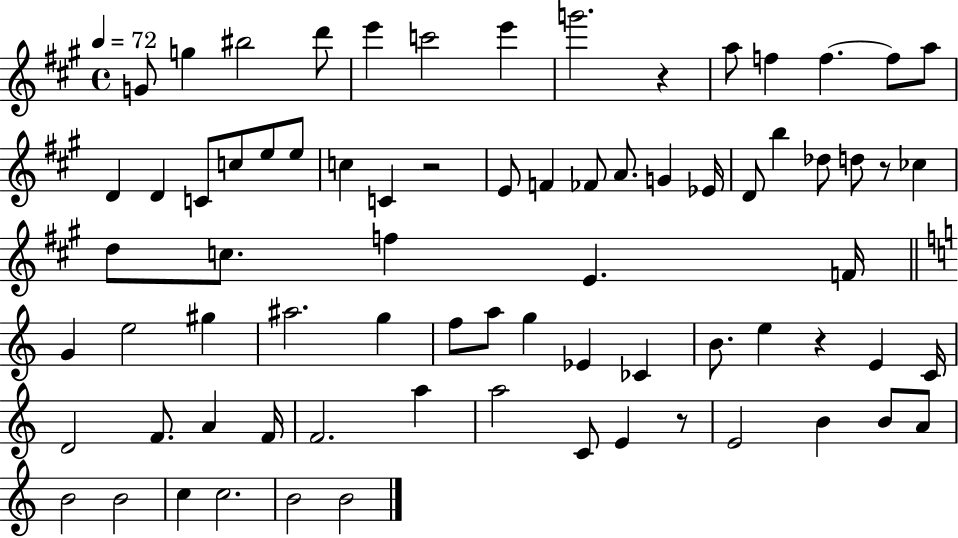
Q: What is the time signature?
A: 4/4